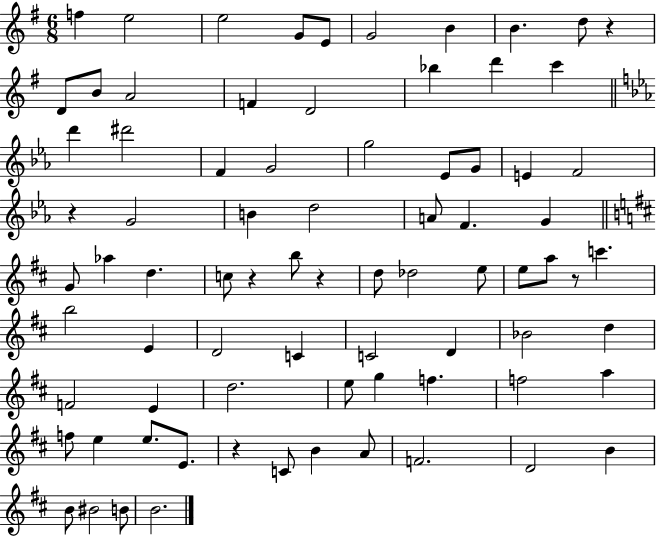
F5/q E5/h E5/h G4/e E4/e G4/h B4/q B4/q. D5/e R/q D4/e B4/e A4/h F4/q D4/h Bb5/q D6/q C6/q D6/q D#6/h F4/q G4/h G5/h Eb4/e G4/e E4/q F4/h R/q G4/h B4/q D5/h A4/e F4/q. G4/q G4/e Ab5/q D5/q. C5/e R/q B5/e R/q D5/e Db5/h E5/e E5/e A5/e R/e C6/q. B5/h E4/q D4/h C4/q C4/h D4/q Bb4/h D5/q F4/h E4/q D5/h. E5/e G5/q F5/q. F5/h A5/q F5/e E5/q E5/e. E4/e. R/q C4/e B4/q A4/e F4/h. D4/h B4/q B4/e B#4/h B4/e B4/h.